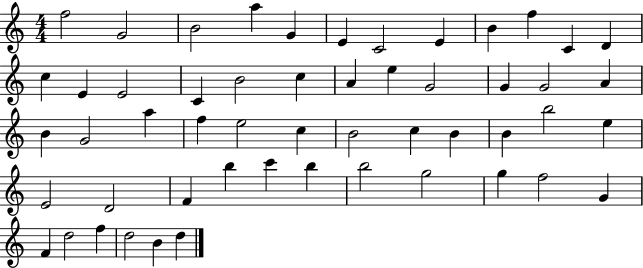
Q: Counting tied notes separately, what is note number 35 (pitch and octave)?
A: B5